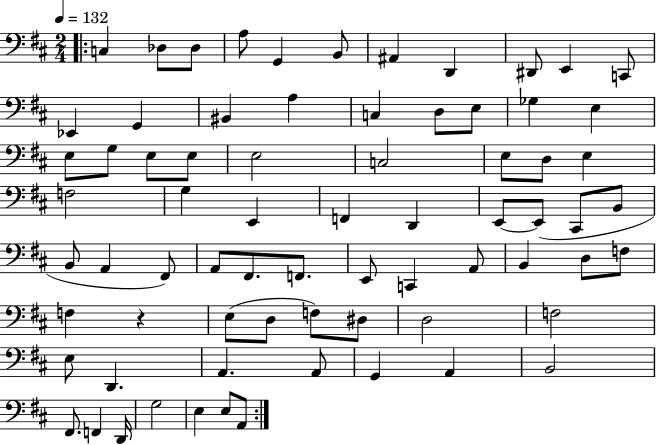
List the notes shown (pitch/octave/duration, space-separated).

C3/q Db3/e Db3/e A3/e G2/q B2/e A#2/q D2/q D#2/e E2/q C2/e Eb2/q G2/q B#2/q A3/q C3/q D3/e E3/e Gb3/q E3/q E3/e G3/e E3/e E3/e E3/h C3/h E3/e D3/e E3/q F3/h G3/q E2/q F2/q D2/q E2/e E2/e C#2/e B2/e B2/e A2/q F#2/e A2/e F#2/e. F2/e. E2/e C2/q A2/e B2/q D3/e F3/e F3/q R/q E3/e D3/e F3/e D#3/e D3/h F3/h E3/e D2/q. A2/q. A2/e G2/q A2/q B2/h F#2/e. F2/q D2/s G3/h E3/q E3/e A2/e